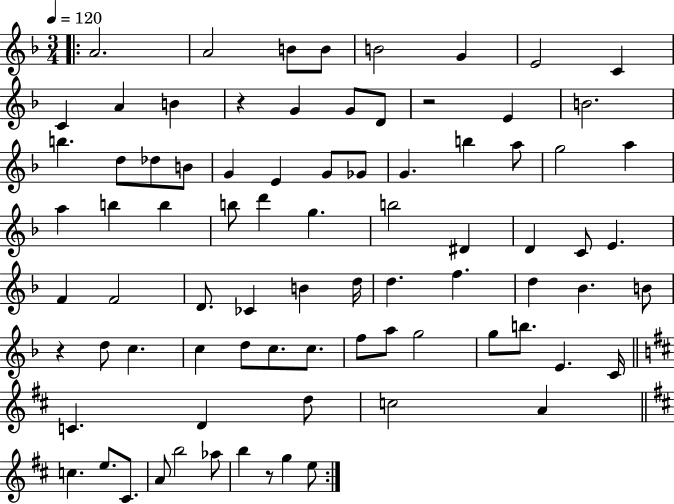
A4/h. A4/h B4/e B4/e B4/h G4/q E4/h C4/q C4/q A4/q B4/q R/q G4/q G4/e D4/e R/h E4/q B4/h. B5/q. D5/e Db5/e B4/e G4/q E4/q G4/e Gb4/e G4/q. B5/q A5/e G5/h A5/q A5/q B5/q B5/q B5/e D6/q G5/q. B5/h D#4/q D4/q C4/e E4/q. F4/q F4/h D4/e. Cb4/q B4/q D5/s D5/q. F5/q. D5/q Bb4/q. B4/e R/q D5/e C5/q. C5/q D5/e C5/e. C5/e. F5/e A5/e G5/h G5/e B5/e. E4/q. C4/s C4/q. D4/q D5/e C5/h A4/q C5/q. E5/e. C#4/e. A4/e B5/h Ab5/e B5/q R/e G5/q E5/e